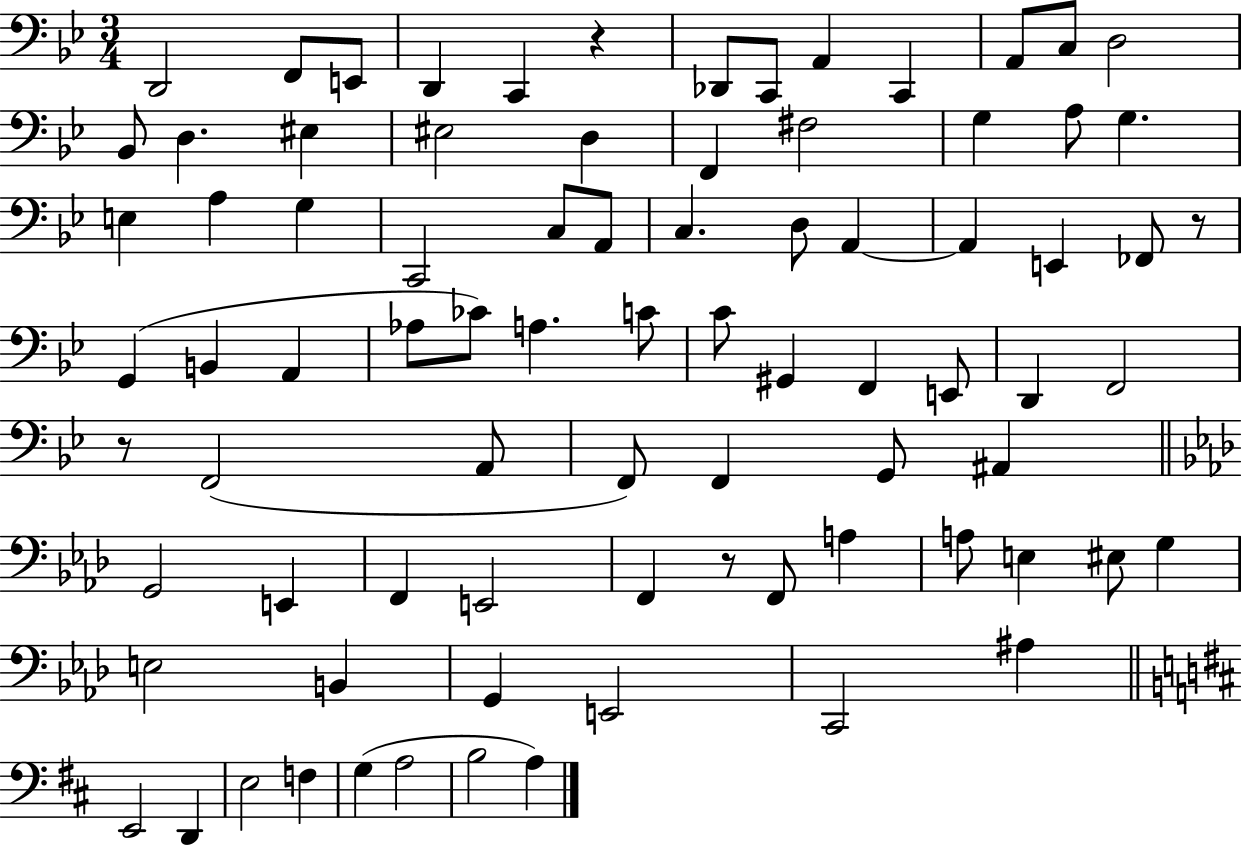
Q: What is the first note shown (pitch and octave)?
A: D2